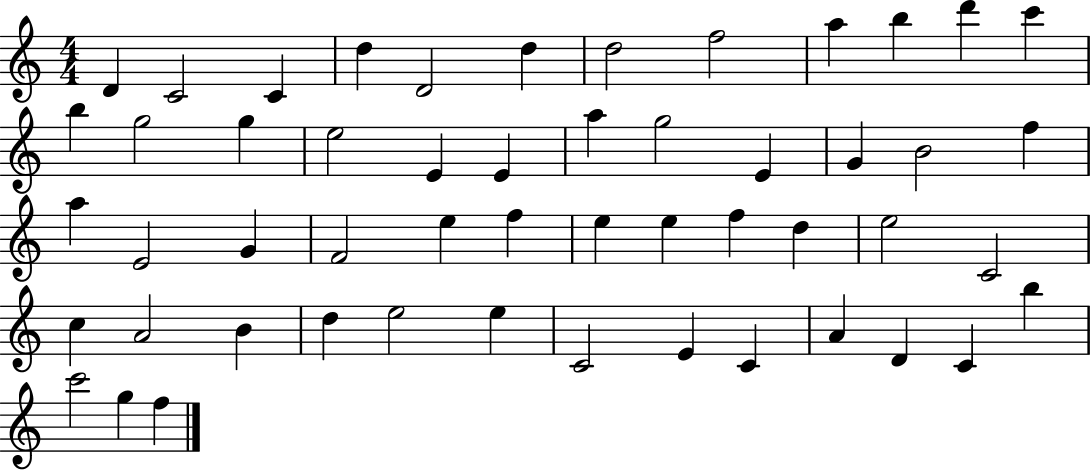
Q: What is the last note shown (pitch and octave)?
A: F5